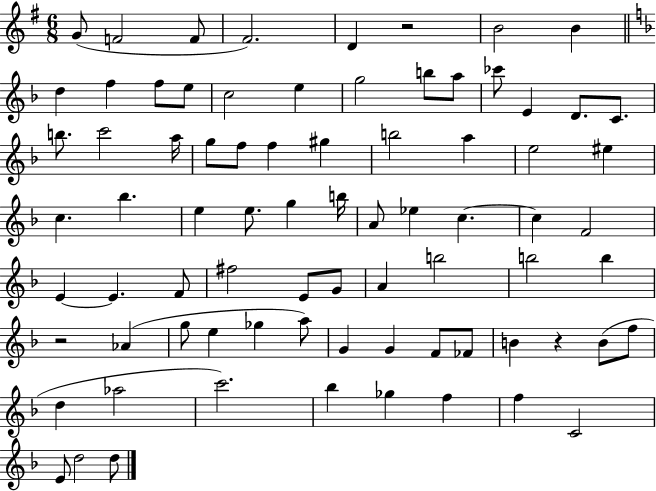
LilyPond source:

{
  \clef treble
  \numericTimeSignature
  \time 6/8
  \key g \major
  g'8( f'2 f'8 | fis'2.) | d'4 r2 | b'2 b'4 | \break \bar "||" \break \key d \minor d''4 f''4 f''8 e''8 | c''2 e''4 | g''2 b''8 a''8 | ces'''8 e'4 d'8. c'8. | \break b''8. c'''2 a''16 | g''8 f''8 f''4 gis''4 | b''2 a''4 | e''2 eis''4 | \break c''4. bes''4. | e''4 e''8. g''4 b''16 | a'8 ees''4 c''4.~ | c''4 f'2 | \break e'4~ e'4. f'8 | fis''2 e'8 g'8 | a'4 b''2 | b''2 b''4 | \break r2 aes'4( | g''8 e''4 ges''4 a''8) | g'4 g'4 f'8 fes'8 | b'4 r4 b'8( f''8 | \break d''4 aes''2 | c'''2.) | bes''4 ges''4 f''4 | f''4 c'2 | \break e'8 d''2 d''8 | \bar "|."
}